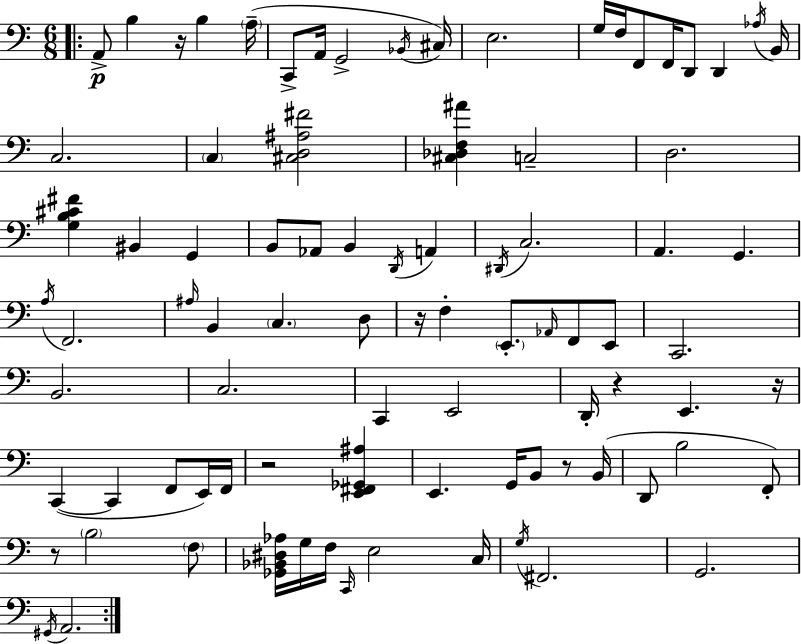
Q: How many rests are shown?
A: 7